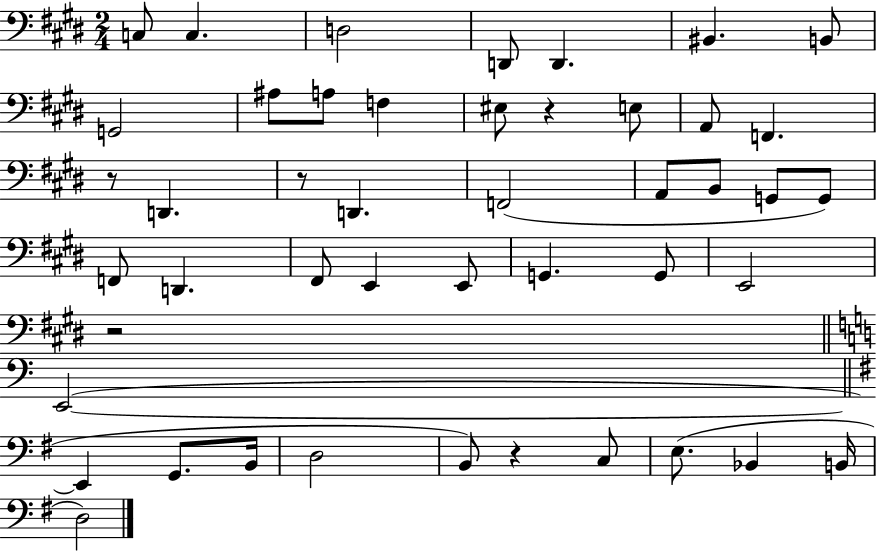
C3/e C3/q. D3/h D2/e D2/q. B#2/q. B2/e G2/h A#3/e A3/e F3/q E#3/e R/q E3/e A2/e F2/q. R/e D2/q. R/e D2/q. F2/h A2/e B2/e G2/e G2/e F2/e D2/q. F#2/e E2/q E2/e G2/q. G2/e E2/h R/h E2/h E2/q G2/e. B2/s D3/h B2/e R/q C3/e E3/e. Bb2/q B2/s D3/h